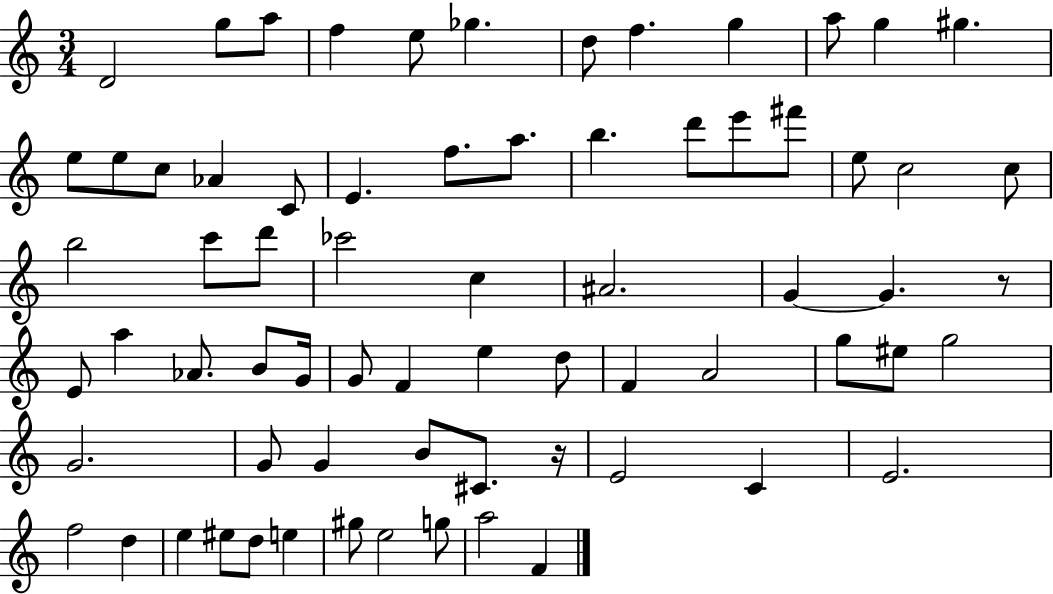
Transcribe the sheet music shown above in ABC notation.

X:1
T:
M:3/4
L:1/8
K:C
D4 g a | f2 e _g3 | d f3 g2 | a g2 ^g3 |
e e c _A2 C | E3 f3/2 a3/2 | b3 d' e' ^f' | e c4 c |
b4 c' d' | _c'4 =c2 | ^A6 | G2- G3 z |
E a2 _A3/2 B G/2 | G F2 e2 d | F2 A4 | g ^e g4 |
G6 | G G2 B ^C3/2 z/2 | E4 C2 | E6 |
f4 d2 | e2 ^e d =e2 | ^g e4 =g | a4 F2 |]